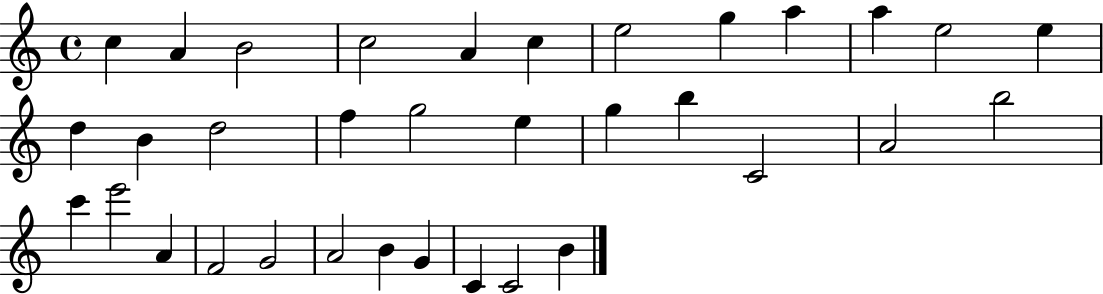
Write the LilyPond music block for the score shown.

{
  \clef treble
  \time 4/4
  \defaultTimeSignature
  \key c \major
  c''4 a'4 b'2 | c''2 a'4 c''4 | e''2 g''4 a''4 | a''4 e''2 e''4 | \break d''4 b'4 d''2 | f''4 g''2 e''4 | g''4 b''4 c'2 | a'2 b''2 | \break c'''4 e'''2 a'4 | f'2 g'2 | a'2 b'4 g'4 | c'4 c'2 b'4 | \break \bar "|."
}